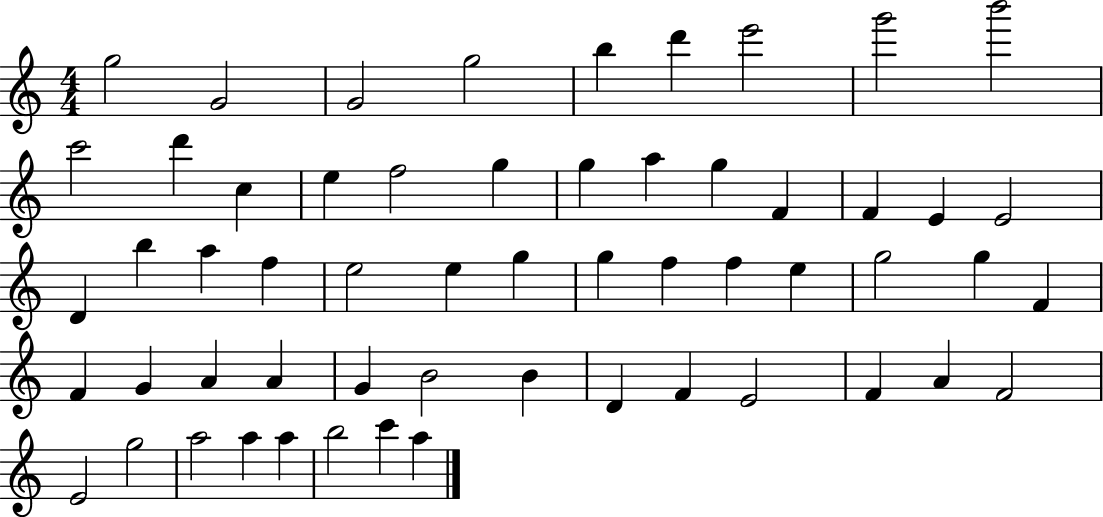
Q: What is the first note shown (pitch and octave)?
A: G5